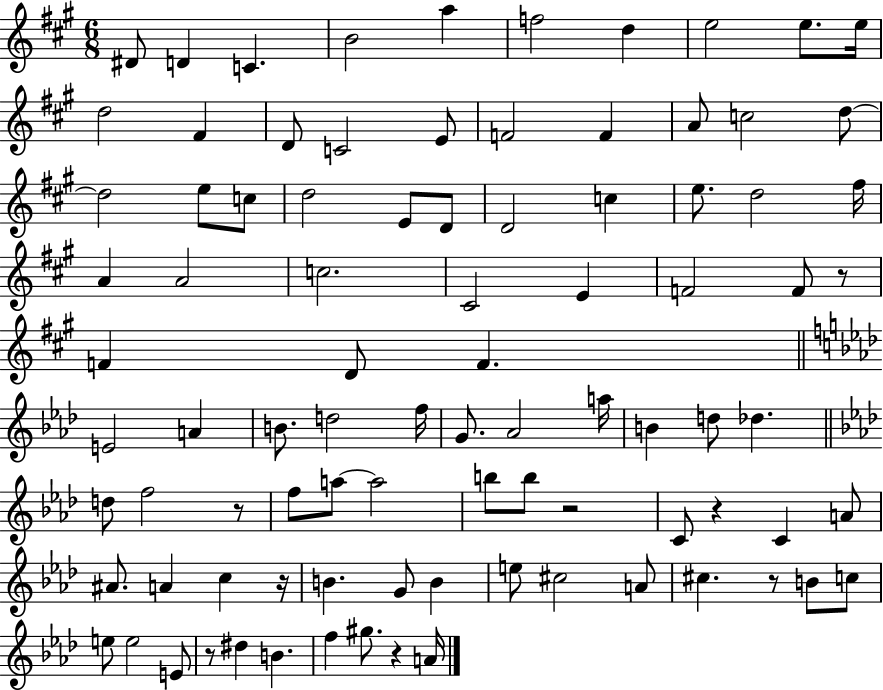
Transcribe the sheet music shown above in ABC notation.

X:1
T:
M:6/8
L:1/8
K:A
^D =D2 =C3 | B4 a2 | =f4 d2 | e4 e3/2 e/2 |
d4 F2 | D =C4 E | =F4 =F2 | A =c4 d- |
d4 e =c | d4 E D | D4 =c2 | e3/2 d4 f/2 |
A2 A4 | =c6 | C4 E2 | =F4 =F z |
=F2 D =F3 ||
K:Fm
=E4 =A2 | =B3/2 =d4 f/2 | G3/2 A4 =a/2 | =B2 =d _d3 ||
K:Fm
=d f4 z | f =a- =a4 | =b =b z4 | C z2 C2 =A |
^A3/2 =A2 c2 z/2 | =B3 G =B2 | =e ^c4 =A | ^c3 z =B =c |
=e =e4 =E | z ^d2 =B3 | f2 ^g3/2 z2 =A/2 |]